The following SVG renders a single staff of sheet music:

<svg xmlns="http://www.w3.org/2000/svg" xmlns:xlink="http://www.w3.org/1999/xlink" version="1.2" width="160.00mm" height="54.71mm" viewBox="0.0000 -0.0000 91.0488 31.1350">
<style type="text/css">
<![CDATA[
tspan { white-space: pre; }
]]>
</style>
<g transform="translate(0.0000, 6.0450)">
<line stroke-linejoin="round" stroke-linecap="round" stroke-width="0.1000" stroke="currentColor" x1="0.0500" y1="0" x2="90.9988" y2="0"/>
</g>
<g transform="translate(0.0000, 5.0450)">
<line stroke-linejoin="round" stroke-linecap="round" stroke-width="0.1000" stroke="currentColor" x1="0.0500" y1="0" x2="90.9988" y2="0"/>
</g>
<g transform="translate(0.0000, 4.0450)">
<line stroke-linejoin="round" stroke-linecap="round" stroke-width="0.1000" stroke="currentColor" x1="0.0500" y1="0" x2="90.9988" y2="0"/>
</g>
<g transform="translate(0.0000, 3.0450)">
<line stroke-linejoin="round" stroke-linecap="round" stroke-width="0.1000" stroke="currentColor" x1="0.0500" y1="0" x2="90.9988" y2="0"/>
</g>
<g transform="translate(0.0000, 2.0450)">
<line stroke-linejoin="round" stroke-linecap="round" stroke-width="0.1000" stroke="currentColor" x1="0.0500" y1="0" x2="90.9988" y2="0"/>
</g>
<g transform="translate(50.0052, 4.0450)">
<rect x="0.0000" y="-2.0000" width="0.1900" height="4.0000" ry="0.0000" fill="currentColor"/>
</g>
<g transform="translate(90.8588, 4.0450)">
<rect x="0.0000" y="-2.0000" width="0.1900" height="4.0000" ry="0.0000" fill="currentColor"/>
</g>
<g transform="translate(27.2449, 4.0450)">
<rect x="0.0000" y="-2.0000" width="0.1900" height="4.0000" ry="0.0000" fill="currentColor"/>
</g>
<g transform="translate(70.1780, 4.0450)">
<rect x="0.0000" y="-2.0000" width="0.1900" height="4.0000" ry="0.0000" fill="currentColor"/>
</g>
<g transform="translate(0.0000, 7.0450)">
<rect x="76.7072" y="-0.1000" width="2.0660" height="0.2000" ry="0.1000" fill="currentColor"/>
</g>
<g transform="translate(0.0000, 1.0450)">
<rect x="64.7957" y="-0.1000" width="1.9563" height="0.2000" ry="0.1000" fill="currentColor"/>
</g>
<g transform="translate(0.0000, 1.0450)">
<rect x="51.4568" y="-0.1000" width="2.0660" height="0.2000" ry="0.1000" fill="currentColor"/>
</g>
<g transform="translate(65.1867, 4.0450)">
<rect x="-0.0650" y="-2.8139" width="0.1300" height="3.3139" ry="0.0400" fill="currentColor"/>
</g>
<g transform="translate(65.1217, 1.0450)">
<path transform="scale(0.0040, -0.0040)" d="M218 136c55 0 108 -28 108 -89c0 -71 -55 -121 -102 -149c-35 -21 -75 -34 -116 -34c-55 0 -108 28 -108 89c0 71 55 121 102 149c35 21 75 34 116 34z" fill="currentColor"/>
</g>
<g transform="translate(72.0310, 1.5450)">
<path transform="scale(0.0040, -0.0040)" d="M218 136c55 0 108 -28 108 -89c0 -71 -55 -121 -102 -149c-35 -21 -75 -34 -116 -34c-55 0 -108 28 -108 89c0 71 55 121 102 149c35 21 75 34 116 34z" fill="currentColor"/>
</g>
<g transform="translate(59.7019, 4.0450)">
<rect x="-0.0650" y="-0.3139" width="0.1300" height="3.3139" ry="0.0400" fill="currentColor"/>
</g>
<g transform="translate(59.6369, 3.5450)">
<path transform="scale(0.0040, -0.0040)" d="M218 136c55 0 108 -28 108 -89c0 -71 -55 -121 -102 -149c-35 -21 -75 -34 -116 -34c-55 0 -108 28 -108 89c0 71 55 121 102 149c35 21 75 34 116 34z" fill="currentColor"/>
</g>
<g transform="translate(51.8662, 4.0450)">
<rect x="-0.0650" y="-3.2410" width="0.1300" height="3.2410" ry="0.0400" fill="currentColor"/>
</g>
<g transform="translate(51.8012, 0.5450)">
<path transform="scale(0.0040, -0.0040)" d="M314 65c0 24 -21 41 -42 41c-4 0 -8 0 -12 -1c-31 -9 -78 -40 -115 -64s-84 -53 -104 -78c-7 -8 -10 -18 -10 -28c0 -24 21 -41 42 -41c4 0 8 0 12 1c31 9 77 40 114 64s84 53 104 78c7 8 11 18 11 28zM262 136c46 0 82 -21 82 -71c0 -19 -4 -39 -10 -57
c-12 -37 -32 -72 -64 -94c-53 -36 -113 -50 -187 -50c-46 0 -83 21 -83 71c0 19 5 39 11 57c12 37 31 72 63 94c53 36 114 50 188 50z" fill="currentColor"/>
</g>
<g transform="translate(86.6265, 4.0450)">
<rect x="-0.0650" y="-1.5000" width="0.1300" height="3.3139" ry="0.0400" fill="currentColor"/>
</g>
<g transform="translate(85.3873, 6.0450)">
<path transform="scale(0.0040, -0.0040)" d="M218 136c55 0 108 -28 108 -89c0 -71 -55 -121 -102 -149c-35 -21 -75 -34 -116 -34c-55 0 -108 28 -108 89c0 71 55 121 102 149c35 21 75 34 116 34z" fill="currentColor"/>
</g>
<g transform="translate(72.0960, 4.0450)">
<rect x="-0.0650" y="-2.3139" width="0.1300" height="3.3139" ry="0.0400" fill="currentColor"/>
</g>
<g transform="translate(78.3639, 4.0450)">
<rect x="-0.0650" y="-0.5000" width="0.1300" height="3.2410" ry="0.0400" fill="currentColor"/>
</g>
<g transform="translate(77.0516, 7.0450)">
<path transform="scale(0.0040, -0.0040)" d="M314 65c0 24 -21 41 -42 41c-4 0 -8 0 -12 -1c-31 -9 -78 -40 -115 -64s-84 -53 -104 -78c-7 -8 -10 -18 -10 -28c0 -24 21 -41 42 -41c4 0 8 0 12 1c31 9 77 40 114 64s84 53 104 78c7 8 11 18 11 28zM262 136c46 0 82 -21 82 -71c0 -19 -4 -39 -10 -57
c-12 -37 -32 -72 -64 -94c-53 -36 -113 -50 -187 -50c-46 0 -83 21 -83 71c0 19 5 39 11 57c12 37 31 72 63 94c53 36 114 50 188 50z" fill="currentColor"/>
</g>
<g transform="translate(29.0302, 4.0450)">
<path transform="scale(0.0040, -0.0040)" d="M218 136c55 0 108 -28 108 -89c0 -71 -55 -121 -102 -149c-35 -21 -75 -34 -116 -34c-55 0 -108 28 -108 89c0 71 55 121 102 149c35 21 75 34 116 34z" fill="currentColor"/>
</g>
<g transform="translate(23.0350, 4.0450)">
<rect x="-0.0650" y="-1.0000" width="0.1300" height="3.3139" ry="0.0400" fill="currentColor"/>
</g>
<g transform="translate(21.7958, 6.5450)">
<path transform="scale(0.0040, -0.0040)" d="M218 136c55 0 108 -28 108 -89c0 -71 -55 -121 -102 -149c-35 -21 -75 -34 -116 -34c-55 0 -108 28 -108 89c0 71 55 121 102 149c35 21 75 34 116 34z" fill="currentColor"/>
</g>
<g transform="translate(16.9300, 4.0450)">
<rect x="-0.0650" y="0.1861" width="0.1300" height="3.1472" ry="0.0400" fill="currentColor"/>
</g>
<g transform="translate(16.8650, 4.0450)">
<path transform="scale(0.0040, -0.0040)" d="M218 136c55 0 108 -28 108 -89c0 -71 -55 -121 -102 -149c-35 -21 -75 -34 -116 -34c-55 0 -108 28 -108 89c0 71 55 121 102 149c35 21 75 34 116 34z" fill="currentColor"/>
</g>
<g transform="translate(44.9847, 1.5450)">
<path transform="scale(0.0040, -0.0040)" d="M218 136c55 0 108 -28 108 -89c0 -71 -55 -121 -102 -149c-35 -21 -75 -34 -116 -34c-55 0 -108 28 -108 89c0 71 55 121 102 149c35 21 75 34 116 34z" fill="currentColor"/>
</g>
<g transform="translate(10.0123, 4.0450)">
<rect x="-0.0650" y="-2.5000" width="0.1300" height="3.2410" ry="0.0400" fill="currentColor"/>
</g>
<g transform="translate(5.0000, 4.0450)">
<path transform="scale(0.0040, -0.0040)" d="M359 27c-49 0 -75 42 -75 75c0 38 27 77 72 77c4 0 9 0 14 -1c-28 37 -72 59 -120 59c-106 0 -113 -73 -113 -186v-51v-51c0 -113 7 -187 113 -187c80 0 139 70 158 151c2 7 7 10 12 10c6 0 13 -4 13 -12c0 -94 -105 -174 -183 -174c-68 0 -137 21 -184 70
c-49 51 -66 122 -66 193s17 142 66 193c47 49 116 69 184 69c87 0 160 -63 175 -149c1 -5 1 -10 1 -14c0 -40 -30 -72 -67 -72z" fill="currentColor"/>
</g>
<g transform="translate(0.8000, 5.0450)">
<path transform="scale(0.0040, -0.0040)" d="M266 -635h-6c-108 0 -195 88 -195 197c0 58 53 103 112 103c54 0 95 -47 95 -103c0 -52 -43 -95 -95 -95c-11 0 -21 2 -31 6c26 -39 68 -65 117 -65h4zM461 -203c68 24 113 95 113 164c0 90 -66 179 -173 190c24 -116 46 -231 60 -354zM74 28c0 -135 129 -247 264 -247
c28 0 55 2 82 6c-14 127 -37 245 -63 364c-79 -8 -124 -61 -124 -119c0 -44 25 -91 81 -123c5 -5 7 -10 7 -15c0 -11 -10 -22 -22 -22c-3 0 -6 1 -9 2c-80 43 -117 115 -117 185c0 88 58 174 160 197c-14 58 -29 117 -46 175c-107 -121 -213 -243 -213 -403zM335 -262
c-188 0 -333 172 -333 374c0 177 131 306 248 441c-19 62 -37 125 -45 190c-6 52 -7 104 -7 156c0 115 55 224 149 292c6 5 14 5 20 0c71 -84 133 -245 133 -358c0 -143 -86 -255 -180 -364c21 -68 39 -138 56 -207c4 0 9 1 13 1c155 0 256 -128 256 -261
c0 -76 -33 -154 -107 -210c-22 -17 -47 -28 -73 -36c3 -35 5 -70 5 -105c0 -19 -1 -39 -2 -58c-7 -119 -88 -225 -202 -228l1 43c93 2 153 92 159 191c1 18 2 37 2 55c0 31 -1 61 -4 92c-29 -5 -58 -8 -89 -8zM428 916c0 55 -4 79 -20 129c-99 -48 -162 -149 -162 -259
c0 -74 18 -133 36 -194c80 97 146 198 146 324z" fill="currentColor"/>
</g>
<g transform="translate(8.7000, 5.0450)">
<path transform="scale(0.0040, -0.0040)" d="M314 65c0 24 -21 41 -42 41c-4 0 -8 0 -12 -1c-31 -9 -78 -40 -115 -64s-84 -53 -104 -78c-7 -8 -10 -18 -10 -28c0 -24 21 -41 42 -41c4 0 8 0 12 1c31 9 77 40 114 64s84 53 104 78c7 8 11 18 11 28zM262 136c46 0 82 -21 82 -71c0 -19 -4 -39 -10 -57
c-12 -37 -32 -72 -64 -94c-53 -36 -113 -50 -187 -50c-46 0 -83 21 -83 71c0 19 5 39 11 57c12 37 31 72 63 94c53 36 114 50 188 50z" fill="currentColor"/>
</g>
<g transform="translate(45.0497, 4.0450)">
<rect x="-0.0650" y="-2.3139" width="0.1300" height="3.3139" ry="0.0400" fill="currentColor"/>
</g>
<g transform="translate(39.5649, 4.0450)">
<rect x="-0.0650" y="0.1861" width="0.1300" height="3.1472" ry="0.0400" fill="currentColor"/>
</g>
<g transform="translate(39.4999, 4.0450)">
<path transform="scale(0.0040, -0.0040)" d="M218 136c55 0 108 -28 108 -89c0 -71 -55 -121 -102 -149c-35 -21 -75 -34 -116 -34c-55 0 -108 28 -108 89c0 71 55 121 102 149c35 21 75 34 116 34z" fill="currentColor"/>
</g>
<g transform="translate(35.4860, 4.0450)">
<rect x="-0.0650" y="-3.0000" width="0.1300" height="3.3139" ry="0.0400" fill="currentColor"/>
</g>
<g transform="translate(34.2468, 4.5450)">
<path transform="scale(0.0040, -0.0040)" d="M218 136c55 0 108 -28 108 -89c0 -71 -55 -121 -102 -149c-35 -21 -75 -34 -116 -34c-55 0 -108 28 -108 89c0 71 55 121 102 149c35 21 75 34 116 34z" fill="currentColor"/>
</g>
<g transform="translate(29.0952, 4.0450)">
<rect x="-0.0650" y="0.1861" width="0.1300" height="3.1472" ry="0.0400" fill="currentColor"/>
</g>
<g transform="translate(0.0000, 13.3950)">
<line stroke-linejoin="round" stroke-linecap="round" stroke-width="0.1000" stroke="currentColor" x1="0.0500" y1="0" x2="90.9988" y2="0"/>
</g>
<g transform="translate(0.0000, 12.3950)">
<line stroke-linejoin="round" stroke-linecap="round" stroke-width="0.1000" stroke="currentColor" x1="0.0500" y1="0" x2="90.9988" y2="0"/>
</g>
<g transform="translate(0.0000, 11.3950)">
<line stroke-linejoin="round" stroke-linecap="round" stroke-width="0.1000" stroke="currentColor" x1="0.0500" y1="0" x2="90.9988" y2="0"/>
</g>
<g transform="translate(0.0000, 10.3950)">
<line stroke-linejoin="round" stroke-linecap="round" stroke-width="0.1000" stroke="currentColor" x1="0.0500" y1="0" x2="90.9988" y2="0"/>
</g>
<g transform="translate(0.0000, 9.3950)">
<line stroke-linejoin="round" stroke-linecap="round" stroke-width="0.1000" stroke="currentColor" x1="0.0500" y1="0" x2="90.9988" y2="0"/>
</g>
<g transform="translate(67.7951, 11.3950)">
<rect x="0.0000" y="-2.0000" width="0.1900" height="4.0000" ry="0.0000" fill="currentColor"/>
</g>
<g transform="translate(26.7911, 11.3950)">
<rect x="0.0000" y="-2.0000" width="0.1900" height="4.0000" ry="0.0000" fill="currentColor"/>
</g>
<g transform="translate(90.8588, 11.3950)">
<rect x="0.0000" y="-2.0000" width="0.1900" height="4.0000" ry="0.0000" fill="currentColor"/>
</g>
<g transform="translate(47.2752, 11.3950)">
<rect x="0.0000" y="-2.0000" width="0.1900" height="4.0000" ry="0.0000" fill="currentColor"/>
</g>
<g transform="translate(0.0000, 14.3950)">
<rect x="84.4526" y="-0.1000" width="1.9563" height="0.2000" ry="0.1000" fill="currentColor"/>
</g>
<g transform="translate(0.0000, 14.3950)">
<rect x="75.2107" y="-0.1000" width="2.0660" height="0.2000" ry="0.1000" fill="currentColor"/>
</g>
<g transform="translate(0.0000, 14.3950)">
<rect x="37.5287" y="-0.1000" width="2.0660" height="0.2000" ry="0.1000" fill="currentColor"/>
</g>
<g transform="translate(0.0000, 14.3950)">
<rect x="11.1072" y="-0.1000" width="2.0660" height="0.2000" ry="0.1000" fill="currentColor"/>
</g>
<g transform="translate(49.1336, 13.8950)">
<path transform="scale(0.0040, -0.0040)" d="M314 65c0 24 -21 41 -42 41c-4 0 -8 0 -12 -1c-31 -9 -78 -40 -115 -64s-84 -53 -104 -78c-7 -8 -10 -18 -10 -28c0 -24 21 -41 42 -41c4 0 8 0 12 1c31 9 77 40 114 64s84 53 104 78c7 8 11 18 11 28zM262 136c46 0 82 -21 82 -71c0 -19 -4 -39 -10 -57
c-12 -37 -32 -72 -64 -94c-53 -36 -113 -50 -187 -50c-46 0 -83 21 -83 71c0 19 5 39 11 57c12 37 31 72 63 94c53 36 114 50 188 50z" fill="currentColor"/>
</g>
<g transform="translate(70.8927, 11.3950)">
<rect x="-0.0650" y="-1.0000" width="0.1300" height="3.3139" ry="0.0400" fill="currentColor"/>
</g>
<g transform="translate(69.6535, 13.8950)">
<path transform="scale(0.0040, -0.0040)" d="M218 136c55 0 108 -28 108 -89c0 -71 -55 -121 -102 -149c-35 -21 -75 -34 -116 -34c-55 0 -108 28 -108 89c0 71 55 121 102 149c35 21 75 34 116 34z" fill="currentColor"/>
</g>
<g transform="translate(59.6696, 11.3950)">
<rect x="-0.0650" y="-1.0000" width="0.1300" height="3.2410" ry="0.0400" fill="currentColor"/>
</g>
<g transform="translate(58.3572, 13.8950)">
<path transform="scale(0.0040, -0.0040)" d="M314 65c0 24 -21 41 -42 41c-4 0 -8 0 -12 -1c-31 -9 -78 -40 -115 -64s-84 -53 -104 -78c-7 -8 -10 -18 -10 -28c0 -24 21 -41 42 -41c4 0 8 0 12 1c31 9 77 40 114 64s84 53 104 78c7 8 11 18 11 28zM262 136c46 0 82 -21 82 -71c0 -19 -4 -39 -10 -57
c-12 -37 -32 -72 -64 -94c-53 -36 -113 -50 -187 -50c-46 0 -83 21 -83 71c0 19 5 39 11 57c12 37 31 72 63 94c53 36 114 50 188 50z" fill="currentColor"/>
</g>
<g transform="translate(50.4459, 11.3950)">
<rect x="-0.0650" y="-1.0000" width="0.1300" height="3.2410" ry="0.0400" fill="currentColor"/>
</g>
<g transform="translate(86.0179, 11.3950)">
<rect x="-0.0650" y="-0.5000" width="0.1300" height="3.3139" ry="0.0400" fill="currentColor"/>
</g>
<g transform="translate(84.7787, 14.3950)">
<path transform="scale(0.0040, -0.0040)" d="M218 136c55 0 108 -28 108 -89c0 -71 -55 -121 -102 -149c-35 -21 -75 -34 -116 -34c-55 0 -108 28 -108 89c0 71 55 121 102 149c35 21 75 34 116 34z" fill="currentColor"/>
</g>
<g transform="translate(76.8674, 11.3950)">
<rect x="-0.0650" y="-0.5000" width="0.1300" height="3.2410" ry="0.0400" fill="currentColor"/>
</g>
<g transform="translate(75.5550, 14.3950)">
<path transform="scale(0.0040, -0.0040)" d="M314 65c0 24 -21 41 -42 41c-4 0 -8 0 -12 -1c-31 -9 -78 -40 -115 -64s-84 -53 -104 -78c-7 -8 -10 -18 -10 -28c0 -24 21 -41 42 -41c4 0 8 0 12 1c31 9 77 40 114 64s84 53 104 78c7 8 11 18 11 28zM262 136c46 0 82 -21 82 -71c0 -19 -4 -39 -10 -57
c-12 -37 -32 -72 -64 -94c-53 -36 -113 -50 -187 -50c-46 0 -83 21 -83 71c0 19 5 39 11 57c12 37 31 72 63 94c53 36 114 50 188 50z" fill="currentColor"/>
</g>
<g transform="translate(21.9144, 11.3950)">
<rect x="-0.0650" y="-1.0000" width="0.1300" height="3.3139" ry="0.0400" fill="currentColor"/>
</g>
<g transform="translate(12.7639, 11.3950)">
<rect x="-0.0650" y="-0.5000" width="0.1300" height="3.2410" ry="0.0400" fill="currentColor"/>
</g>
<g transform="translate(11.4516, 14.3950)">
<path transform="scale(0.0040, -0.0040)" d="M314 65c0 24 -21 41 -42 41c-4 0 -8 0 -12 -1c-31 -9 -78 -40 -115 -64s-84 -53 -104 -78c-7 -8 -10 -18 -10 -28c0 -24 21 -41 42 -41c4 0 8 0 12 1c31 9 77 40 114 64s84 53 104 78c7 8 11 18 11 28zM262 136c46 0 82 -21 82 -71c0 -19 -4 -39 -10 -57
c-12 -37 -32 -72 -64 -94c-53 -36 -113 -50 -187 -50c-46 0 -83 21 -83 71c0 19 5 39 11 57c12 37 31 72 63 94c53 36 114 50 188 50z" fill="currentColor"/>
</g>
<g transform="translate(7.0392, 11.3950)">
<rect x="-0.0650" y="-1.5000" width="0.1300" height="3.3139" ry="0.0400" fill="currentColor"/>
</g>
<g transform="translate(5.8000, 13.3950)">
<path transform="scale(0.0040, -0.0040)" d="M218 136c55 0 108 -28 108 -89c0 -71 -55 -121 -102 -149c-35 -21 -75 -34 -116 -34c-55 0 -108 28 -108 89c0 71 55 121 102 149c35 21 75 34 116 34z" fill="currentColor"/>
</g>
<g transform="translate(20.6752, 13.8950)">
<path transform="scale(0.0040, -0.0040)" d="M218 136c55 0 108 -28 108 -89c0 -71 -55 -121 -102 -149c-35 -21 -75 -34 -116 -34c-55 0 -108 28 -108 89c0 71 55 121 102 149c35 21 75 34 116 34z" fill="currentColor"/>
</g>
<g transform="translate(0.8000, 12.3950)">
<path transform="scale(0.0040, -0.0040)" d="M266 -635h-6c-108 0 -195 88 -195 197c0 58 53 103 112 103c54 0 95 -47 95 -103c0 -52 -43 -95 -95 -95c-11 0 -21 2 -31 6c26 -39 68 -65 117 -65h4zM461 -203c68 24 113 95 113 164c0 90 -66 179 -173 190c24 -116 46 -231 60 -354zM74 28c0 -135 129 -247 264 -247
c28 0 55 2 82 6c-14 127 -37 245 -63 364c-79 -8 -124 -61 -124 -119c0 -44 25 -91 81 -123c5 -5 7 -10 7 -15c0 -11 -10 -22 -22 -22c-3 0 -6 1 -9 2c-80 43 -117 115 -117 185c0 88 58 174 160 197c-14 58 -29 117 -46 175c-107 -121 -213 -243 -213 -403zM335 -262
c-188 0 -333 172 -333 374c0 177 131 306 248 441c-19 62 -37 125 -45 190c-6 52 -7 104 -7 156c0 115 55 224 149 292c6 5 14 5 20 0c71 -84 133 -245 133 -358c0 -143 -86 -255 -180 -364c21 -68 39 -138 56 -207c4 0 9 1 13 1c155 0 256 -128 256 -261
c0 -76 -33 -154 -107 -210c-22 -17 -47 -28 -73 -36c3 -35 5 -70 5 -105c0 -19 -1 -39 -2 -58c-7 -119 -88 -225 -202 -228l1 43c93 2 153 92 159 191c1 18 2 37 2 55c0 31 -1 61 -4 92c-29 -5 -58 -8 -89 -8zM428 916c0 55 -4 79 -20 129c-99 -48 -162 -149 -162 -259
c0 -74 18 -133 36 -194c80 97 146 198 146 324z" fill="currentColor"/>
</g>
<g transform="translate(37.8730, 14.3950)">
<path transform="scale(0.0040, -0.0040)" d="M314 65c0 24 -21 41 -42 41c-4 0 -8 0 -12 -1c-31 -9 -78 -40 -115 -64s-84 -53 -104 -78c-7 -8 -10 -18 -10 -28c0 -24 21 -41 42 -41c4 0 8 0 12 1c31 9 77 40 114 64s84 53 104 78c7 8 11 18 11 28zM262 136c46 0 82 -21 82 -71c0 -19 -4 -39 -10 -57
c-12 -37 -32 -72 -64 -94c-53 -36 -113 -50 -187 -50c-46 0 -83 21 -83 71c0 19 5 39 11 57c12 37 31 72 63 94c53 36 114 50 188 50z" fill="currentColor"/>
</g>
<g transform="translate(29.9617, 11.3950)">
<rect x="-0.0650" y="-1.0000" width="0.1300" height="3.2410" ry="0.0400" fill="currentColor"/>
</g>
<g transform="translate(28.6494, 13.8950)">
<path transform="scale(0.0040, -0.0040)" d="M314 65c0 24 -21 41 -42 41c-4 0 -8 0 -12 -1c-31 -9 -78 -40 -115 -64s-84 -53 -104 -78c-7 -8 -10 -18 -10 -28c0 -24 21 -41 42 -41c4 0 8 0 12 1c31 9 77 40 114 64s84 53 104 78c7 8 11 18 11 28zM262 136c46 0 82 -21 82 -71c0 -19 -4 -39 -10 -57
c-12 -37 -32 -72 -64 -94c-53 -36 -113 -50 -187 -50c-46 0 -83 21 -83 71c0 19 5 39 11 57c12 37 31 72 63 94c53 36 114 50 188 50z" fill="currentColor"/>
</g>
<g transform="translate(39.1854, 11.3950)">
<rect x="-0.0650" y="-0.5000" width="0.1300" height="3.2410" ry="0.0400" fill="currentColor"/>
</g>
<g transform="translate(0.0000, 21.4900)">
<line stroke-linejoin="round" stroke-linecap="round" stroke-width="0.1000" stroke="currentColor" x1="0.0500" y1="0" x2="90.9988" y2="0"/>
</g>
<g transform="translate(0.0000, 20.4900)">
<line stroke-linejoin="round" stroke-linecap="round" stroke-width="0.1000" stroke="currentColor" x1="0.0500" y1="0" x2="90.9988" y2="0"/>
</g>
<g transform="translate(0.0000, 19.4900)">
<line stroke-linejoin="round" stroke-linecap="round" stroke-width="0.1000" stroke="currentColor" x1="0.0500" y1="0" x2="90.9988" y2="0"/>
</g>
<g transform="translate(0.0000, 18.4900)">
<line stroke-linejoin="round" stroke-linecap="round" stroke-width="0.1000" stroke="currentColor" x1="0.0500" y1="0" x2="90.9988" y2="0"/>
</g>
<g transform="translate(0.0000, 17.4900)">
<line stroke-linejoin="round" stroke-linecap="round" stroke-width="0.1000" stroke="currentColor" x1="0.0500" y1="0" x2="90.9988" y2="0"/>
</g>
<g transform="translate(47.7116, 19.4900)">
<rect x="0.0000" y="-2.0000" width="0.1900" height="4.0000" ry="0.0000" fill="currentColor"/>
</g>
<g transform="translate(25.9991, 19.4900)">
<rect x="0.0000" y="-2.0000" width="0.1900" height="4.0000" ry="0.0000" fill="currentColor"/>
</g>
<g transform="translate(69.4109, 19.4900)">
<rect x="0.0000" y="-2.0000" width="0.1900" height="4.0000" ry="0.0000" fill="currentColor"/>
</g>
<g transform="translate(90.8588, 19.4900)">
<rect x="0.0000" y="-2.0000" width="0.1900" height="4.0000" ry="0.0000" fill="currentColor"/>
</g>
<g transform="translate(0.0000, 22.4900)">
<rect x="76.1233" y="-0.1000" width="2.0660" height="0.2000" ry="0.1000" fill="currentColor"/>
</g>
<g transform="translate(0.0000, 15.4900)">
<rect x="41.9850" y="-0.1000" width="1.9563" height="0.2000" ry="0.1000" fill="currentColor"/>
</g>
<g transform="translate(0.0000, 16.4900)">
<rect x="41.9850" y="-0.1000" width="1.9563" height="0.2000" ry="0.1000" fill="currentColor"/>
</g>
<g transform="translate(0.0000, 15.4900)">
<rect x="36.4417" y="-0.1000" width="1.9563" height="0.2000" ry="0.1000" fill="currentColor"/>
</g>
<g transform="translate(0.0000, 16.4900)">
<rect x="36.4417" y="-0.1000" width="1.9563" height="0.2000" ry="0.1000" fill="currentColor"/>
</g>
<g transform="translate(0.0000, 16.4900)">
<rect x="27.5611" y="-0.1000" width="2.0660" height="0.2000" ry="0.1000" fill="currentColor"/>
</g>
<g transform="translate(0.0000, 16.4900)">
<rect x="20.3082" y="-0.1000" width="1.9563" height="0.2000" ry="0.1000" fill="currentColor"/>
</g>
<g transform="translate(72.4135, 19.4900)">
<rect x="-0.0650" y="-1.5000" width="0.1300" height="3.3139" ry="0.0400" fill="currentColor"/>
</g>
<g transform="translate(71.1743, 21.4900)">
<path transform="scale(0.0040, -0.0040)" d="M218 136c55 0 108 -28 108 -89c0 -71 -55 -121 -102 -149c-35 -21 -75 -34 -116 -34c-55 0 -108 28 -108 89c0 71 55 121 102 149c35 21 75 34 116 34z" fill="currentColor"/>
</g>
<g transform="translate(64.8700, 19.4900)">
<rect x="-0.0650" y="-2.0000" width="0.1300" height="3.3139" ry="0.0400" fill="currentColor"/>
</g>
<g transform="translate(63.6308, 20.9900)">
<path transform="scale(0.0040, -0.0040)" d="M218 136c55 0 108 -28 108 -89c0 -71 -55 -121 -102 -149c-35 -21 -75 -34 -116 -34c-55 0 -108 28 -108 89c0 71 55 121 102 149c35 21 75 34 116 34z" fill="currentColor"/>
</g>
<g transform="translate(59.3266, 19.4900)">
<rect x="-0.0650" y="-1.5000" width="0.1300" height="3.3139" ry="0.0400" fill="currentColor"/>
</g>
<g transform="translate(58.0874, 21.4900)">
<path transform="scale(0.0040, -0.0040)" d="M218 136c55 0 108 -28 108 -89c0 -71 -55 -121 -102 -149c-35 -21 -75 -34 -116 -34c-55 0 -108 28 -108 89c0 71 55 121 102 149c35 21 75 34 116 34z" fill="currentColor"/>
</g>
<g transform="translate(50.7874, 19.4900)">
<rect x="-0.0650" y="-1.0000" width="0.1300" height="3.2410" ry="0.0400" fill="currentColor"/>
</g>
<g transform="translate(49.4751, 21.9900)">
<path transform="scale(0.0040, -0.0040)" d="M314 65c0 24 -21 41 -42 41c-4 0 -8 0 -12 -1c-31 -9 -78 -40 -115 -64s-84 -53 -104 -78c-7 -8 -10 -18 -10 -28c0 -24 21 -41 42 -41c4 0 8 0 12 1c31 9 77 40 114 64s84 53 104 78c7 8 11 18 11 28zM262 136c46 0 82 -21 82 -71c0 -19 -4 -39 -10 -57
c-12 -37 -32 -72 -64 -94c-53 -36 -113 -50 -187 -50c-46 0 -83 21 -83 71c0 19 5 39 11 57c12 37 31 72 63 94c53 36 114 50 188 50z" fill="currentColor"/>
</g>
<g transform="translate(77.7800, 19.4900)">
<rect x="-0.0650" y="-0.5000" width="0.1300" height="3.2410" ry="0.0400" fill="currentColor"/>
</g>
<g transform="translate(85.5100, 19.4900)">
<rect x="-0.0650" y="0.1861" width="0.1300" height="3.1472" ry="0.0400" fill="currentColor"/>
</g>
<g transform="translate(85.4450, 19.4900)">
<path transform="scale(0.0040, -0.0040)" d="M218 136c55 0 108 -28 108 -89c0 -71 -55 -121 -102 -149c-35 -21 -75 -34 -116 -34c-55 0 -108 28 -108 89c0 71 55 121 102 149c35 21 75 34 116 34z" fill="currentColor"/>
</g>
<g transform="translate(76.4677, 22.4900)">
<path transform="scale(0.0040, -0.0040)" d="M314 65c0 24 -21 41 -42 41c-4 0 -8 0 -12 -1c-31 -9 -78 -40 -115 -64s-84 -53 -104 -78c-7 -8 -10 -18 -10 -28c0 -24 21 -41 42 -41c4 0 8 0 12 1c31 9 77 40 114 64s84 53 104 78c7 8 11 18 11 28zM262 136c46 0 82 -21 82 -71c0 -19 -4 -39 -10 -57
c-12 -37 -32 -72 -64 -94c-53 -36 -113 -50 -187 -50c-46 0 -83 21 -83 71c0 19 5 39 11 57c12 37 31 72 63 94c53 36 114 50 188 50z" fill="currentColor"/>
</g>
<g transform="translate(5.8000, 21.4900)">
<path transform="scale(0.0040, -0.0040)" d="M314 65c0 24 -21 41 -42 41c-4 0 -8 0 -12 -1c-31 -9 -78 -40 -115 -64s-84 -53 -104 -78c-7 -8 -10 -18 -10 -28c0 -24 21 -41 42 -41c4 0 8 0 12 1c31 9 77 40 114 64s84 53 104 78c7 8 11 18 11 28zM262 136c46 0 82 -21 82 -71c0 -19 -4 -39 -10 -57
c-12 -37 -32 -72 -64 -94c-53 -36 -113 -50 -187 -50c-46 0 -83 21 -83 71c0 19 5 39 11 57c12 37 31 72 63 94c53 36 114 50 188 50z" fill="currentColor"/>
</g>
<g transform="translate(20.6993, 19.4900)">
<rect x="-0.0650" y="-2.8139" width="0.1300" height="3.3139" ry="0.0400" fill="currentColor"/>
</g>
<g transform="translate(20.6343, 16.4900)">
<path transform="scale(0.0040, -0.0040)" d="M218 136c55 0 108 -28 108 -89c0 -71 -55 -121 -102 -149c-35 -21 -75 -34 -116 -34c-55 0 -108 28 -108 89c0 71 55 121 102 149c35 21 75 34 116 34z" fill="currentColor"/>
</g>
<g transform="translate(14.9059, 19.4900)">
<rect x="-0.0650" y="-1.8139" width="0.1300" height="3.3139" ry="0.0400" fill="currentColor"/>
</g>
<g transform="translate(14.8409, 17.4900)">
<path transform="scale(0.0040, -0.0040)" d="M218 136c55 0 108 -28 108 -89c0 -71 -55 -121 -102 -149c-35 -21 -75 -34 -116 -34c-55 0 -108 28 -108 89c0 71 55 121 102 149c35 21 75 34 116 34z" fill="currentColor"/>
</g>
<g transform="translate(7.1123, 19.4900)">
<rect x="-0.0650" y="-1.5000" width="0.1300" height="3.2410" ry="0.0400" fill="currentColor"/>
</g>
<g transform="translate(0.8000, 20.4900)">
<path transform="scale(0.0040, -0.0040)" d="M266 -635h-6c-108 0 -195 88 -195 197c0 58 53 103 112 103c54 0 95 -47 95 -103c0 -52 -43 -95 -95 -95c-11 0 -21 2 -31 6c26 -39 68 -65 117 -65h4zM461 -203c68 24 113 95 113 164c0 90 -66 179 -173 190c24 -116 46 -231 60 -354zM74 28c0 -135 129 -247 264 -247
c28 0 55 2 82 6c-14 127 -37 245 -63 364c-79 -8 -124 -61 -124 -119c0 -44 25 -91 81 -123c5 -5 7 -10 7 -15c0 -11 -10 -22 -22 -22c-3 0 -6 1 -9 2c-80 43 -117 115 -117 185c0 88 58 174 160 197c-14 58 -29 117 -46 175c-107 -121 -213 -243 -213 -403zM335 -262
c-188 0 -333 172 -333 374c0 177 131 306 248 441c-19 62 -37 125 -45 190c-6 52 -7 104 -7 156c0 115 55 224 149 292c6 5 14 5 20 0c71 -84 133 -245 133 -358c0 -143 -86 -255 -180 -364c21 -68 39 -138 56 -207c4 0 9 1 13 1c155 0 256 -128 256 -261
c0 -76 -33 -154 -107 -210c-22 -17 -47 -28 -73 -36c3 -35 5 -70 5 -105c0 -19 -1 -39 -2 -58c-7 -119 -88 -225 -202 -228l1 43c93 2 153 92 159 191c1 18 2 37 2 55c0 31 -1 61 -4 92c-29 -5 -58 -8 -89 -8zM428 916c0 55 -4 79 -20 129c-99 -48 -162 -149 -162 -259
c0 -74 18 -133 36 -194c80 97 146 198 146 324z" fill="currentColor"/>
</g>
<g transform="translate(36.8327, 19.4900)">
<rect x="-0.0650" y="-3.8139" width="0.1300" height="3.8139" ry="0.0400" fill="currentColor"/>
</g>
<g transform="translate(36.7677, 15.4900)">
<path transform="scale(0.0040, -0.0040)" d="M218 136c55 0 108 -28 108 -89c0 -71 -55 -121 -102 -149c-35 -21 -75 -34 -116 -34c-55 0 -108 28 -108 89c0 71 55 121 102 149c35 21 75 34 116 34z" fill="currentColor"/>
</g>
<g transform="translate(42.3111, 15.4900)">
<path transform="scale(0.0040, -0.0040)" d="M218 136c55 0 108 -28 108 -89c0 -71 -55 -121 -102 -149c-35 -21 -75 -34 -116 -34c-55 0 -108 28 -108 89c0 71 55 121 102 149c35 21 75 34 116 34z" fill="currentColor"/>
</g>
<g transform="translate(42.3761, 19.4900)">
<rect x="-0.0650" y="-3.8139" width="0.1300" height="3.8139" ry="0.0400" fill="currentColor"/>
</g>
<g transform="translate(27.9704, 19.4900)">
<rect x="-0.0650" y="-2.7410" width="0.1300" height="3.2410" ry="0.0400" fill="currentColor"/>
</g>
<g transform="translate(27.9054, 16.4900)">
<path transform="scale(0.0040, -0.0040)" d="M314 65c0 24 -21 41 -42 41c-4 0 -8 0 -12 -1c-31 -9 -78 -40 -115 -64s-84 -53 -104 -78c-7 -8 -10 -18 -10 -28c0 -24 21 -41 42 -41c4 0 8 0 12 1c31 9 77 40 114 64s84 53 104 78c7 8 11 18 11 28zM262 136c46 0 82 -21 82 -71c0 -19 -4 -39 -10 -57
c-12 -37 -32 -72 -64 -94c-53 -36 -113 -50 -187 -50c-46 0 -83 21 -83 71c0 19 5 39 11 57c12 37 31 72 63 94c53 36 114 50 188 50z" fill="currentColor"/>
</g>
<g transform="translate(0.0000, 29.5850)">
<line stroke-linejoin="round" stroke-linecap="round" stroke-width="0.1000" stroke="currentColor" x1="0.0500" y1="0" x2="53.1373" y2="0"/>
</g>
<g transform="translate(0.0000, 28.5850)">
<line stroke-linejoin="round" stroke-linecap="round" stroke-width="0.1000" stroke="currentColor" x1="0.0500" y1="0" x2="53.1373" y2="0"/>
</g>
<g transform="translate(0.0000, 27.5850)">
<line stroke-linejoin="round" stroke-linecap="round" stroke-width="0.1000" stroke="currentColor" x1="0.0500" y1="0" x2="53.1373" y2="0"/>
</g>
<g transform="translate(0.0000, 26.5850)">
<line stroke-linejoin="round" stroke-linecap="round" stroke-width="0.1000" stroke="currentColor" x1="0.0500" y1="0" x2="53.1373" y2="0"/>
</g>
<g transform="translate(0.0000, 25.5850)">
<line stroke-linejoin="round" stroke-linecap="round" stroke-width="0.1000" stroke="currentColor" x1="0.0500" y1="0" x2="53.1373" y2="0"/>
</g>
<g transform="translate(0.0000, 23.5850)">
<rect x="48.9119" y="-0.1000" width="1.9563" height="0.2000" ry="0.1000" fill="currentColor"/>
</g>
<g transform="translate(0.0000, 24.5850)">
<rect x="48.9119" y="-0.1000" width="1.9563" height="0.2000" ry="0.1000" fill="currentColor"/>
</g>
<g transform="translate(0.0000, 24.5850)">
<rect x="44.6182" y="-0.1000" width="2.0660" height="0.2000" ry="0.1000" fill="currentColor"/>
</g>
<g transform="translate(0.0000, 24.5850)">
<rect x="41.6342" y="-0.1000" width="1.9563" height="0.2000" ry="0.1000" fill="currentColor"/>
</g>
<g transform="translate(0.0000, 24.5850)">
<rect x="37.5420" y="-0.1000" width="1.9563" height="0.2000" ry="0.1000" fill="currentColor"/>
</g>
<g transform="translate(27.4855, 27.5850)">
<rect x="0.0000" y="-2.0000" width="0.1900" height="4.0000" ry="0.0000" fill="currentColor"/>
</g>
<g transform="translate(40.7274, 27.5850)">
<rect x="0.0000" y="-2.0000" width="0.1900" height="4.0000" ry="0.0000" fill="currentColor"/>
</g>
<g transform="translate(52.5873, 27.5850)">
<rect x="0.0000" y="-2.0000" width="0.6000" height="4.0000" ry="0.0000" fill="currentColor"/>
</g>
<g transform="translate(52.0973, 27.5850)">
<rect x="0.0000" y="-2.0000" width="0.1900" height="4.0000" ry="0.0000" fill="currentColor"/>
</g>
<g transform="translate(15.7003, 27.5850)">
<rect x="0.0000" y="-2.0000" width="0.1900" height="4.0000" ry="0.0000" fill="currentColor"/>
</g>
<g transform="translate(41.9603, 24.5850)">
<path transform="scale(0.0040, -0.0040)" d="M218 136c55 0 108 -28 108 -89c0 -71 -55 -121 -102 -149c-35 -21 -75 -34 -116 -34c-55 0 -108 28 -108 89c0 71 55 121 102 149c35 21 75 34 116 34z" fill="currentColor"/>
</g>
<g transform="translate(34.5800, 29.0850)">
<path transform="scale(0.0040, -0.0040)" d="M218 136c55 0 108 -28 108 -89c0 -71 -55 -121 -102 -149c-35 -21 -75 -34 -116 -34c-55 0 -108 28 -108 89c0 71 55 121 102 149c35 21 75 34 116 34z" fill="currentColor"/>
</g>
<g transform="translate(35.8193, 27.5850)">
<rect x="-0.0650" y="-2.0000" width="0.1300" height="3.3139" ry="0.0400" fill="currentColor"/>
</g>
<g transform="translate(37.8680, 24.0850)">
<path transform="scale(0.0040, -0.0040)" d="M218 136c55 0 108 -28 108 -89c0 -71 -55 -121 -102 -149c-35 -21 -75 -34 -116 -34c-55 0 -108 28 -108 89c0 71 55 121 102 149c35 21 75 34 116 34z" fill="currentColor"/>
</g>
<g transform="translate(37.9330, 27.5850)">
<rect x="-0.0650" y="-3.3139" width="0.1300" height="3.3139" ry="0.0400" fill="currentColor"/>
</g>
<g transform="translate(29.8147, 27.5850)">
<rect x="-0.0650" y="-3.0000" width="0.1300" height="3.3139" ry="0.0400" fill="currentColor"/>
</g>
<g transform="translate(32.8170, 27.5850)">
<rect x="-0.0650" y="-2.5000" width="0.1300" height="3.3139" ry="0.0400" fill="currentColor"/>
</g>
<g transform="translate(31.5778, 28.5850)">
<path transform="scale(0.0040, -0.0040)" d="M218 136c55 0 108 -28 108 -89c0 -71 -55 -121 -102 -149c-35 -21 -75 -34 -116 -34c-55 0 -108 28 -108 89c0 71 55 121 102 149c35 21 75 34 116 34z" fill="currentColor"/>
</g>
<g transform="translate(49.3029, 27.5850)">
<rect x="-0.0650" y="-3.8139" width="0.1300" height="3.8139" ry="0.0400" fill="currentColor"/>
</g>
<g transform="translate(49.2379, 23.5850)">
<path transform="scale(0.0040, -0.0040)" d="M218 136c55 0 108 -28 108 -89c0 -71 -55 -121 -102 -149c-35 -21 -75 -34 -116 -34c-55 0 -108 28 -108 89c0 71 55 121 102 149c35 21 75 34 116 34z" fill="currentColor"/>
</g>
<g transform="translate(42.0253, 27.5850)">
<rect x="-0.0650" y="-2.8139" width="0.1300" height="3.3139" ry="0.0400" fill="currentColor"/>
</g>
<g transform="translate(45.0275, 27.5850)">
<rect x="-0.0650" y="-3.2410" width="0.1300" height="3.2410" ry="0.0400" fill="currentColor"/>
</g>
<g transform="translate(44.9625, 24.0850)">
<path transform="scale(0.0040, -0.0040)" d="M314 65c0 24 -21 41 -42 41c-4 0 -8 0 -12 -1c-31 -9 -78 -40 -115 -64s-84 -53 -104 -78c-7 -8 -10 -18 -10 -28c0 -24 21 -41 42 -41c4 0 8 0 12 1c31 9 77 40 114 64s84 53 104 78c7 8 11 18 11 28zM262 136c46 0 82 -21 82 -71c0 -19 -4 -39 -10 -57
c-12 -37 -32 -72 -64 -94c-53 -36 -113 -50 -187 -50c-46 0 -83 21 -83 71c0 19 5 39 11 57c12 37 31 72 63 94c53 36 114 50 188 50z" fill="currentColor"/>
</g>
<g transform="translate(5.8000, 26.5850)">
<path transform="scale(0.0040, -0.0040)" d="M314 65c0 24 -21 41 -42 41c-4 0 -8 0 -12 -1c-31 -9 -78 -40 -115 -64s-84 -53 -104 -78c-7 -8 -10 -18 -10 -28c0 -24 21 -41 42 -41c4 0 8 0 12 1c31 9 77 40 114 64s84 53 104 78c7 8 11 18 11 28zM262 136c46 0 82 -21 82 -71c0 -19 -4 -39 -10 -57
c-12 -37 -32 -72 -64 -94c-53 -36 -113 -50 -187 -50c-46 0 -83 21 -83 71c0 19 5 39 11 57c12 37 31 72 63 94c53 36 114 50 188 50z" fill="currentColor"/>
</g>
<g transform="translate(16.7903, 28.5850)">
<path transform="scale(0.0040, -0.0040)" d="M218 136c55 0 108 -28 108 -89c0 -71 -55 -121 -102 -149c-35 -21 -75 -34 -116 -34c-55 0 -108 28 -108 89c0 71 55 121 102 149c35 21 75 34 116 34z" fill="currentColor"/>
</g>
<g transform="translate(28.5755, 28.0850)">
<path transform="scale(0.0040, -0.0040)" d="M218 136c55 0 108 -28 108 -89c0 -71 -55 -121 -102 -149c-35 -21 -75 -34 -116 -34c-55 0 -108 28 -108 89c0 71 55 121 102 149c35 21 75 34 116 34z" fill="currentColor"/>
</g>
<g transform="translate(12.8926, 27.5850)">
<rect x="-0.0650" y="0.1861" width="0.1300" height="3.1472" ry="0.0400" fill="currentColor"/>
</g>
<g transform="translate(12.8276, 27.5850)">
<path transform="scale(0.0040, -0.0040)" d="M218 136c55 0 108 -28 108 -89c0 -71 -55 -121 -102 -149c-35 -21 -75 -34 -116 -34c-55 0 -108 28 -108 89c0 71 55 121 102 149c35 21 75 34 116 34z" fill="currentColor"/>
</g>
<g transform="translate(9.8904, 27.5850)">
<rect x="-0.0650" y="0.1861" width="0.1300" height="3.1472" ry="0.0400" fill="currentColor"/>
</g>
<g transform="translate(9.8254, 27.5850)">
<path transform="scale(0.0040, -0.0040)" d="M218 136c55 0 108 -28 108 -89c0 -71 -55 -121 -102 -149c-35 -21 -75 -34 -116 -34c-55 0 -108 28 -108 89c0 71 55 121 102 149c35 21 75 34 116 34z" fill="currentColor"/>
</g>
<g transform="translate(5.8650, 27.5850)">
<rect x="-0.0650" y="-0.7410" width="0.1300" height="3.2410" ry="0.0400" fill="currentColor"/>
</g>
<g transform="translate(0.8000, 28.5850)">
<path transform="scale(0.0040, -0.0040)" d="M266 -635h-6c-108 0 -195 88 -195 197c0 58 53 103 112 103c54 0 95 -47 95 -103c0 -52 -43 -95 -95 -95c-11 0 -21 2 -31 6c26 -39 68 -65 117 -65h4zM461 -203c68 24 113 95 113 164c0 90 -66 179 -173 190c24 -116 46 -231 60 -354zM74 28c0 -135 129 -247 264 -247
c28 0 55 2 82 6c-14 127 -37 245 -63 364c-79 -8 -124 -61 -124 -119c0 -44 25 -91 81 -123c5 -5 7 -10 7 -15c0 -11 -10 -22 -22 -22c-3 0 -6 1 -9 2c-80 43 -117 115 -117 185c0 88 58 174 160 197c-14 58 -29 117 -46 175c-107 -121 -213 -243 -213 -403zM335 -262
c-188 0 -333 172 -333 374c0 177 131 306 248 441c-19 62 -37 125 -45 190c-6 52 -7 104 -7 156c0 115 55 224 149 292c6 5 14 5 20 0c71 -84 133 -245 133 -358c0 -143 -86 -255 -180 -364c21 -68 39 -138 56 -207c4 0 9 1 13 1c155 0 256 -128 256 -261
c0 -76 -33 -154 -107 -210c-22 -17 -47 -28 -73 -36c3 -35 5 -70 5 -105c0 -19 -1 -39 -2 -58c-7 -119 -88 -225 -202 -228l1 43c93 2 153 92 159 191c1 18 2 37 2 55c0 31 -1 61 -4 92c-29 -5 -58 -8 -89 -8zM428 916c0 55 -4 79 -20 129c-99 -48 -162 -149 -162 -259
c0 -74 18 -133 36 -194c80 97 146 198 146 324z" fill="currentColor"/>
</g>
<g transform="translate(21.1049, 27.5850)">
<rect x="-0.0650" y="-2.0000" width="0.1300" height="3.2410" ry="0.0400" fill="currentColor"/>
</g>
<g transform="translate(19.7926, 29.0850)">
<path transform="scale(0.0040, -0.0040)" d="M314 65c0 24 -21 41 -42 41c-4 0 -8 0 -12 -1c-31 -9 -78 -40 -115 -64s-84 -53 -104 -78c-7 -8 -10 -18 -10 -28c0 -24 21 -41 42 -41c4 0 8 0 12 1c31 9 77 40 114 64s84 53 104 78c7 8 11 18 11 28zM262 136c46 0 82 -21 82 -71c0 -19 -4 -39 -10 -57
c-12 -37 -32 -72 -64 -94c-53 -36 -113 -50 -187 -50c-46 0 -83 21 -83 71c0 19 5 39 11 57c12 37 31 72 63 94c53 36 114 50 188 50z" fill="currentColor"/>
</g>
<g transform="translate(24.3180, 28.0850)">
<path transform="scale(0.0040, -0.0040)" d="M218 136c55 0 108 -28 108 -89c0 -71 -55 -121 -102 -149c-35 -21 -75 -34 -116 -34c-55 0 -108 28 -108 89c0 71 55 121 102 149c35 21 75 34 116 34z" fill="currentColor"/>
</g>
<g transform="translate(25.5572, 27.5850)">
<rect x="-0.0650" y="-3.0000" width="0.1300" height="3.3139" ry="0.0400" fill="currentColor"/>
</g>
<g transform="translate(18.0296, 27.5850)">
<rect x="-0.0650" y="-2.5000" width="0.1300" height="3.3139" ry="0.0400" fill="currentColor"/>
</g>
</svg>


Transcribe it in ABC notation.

X:1
T:
M:C
L:1/8
K:C
G4 B2 D2 | B2 A2 B2 g2 | b4 c2 a2 | g2 C4 E2 |
E2 C4 D2 | D4 C4 | D4 D4 | D2 C4 C2 |
E4 f2 a2 | a4 c'2 c'2 | D4 E2 F2 | E2 C4 B2 |
d4 B2 B2 | G2 F4 A2 | A2 G2 F2 b2 | a2 b4 c'2 |]